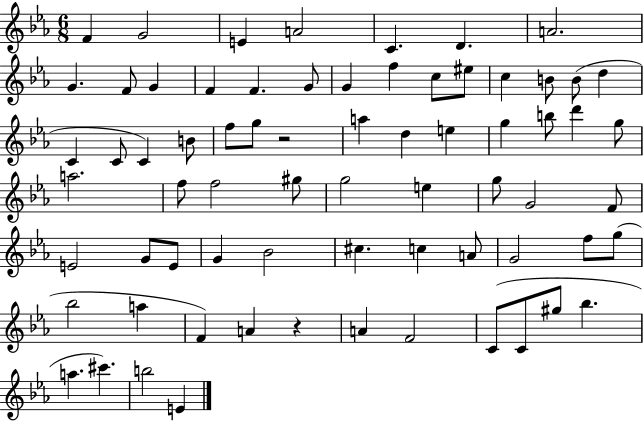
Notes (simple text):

F4/q G4/h E4/q A4/h C4/q. D4/q. A4/h. G4/q. F4/e G4/q F4/q F4/q. G4/e G4/q F5/q C5/e E#5/e C5/q B4/e B4/e D5/q C4/q C4/e C4/q B4/e F5/e G5/e R/h A5/q D5/q E5/q G5/q B5/e D6/q G5/e A5/h. F5/e F5/h G#5/e G5/h E5/q G5/e G4/h F4/e E4/h G4/e E4/e G4/q Bb4/h C#5/q. C5/q A4/e G4/h F5/e G5/e Bb5/h A5/q F4/q A4/q R/q A4/q F4/h C4/e C4/e G#5/e Bb5/q. A5/q. C#6/q. B5/h E4/q